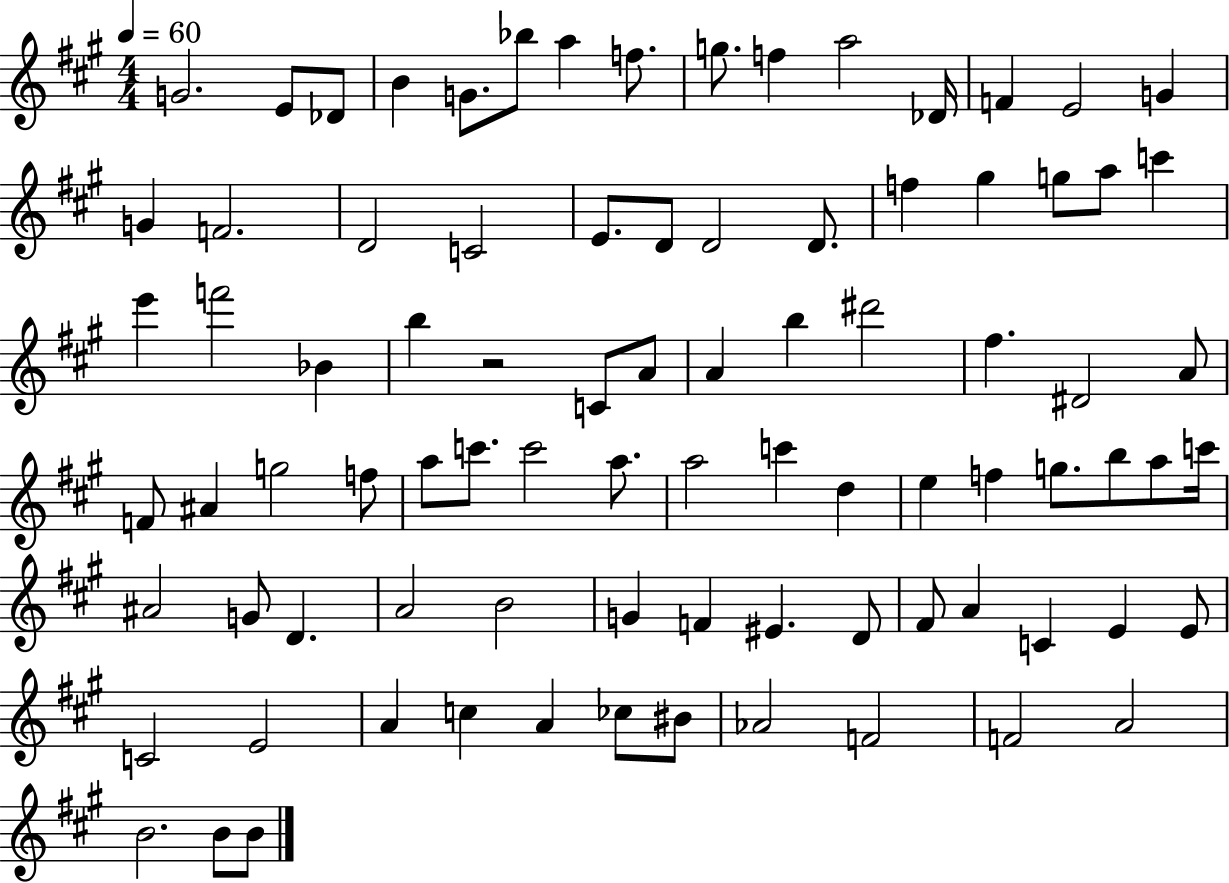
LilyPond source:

{
  \clef treble
  \numericTimeSignature
  \time 4/4
  \key a \major
  \tempo 4 = 60
  g'2. e'8 des'8 | b'4 g'8. bes''8 a''4 f''8. | g''8. f''4 a''2 des'16 | f'4 e'2 g'4 | \break g'4 f'2. | d'2 c'2 | e'8. d'8 d'2 d'8. | f''4 gis''4 g''8 a''8 c'''4 | \break e'''4 f'''2 bes'4 | b''4 r2 c'8 a'8 | a'4 b''4 dis'''2 | fis''4. dis'2 a'8 | \break f'8 ais'4 g''2 f''8 | a''8 c'''8. c'''2 a''8. | a''2 c'''4 d''4 | e''4 f''4 g''8. b''8 a''8 c'''16 | \break ais'2 g'8 d'4. | a'2 b'2 | g'4 f'4 eis'4. d'8 | fis'8 a'4 c'4 e'4 e'8 | \break c'2 e'2 | a'4 c''4 a'4 ces''8 bis'8 | aes'2 f'2 | f'2 a'2 | \break b'2. b'8 b'8 | \bar "|."
}